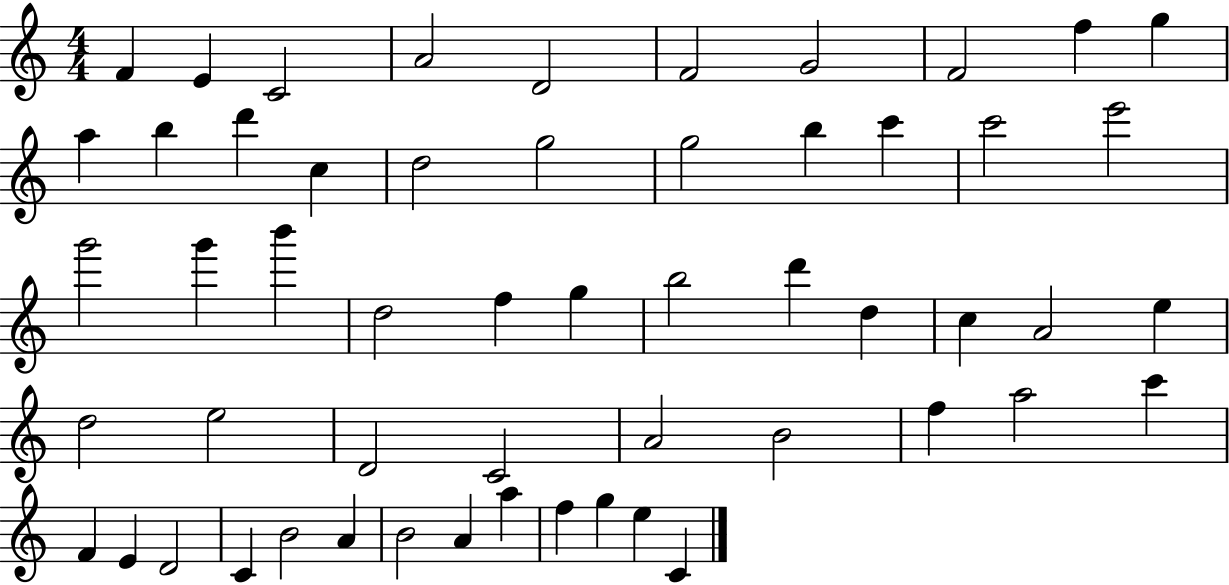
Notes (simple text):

F4/q E4/q C4/h A4/h D4/h F4/h G4/h F4/h F5/q G5/q A5/q B5/q D6/q C5/q D5/h G5/h G5/h B5/q C6/q C6/h E6/h G6/h G6/q B6/q D5/h F5/q G5/q B5/h D6/q D5/q C5/q A4/h E5/q D5/h E5/h D4/h C4/h A4/h B4/h F5/q A5/h C6/q F4/q E4/q D4/h C4/q B4/h A4/q B4/h A4/q A5/q F5/q G5/q E5/q C4/q